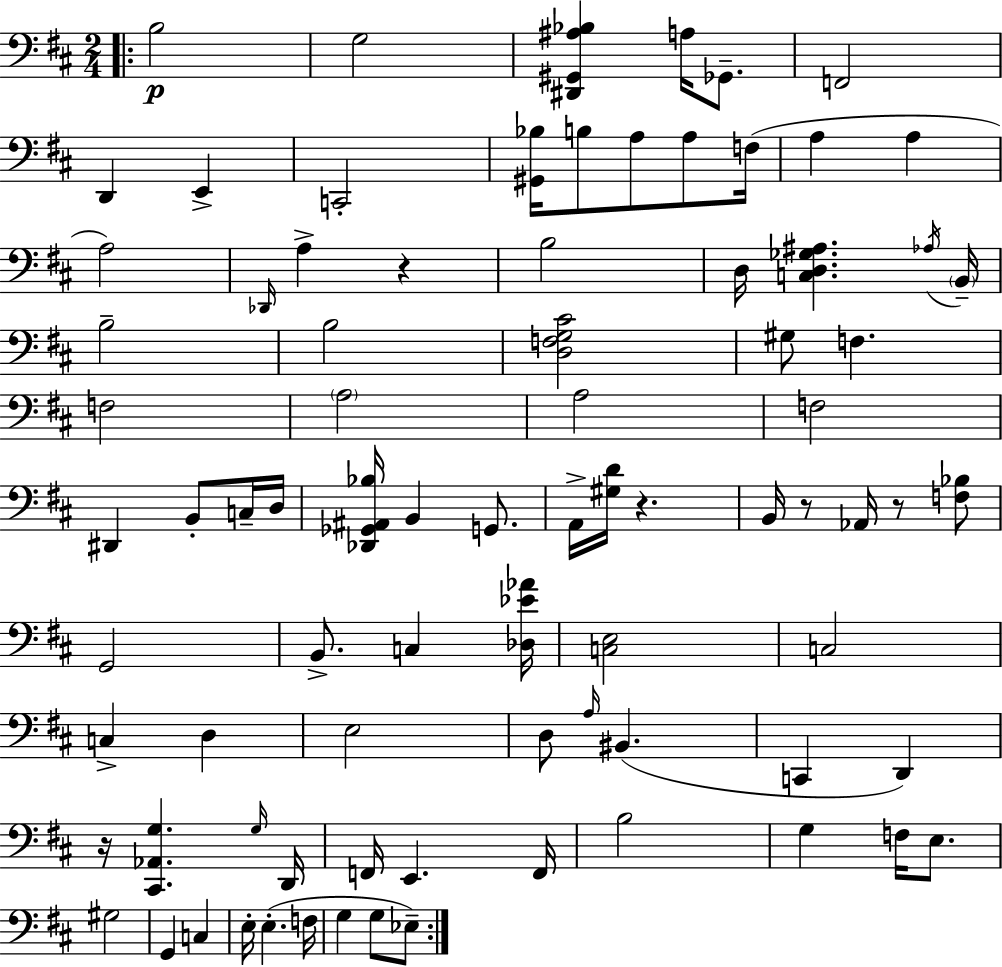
X:1
T:
M:2/4
L:1/8
K:D clef=bass
|: !p!B,4 | G,4 | [^D,,^G,,^A,_B,]2 =A,/2 !tenuto!_G,,3/2 | =F,,4 |
D,,2 !accent!E,,2 | .=C,,4 | [^G,,_B,]/2 =B, A, A, (=F,/2 | A,2 A,2 |
A,4) | {_D,,/2} !accent!A,2 z2 | B,4 | D,/2 [=C,D,_G,^A,]3 {/_A,/2} !tenuto!B,,/2 |
!tenuto!B,4 | B,4 | [D,=F,G,C]4 | ^G, =F,3 |
=F,4 | A,4 | A,4 | =F,4 |
^D,,2 .B,, !tenuto!=C,/2 =D,/2 | [_D,,_G,,^A,,_B,]/2 =B,,2 =G,,3/2 | !accent!A,,/2 [^G,D]/2 z3 | B,,/2 z _A,,/2 z [=F,_B,] |
G,,4 | !accent!B,,3/2 =C,2 [_D,_E_A]/2 | [=C,E,]4 | =C,4 |
!accent!=C,2 D,2 | E,4 | D, {A,/2} (^B,,3 | =C,,2 D,,2) |
z/2 [C,,_A,,G,]3 {G,/2} D,,/2 | =F,,/2 E,,3 =F,,/2 | B,4 | G,2 =F,/2 E,3/2 |
^G,4 | G,,2 =C,2 | .E,/2 (.E,3 =F,/2 | G,2 G, !tenuto!_E,) :|